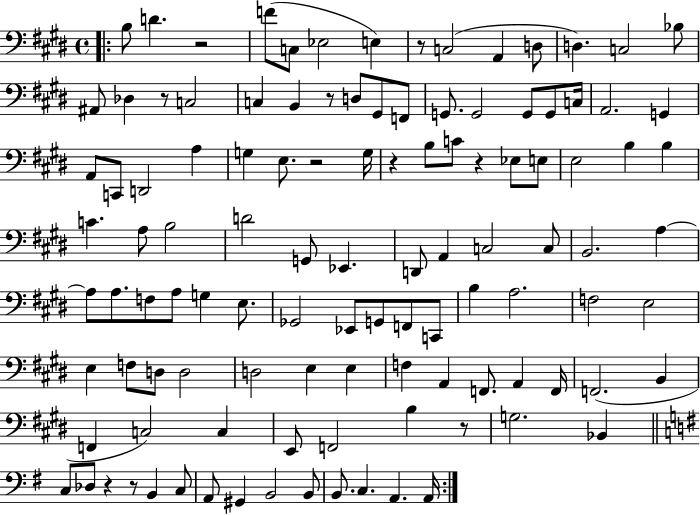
B3/e D4/q. R/h F4/e C3/e Eb3/h E3/q R/e C3/h A2/q D3/e D3/q. C3/h Bb3/e A#2/e Db3/q R/e C3/h C3/q B2/q R/e D3/e G#2/e F2/e G2/e. G2/h G2/e G2/e C3/s A2/h. G2/q A2/e C2/e D2/h A3/q G3/q E3/e. R/h G3/s R/q B3/e C4/e R/q Eb3/e E3/e E3/h B3/q B3/q C4/q. A3/e B3/h D4/h G2/e Eb2/q. D2/e A2/q C3/h C3/e B2/h. A3/q A3/e A3/e. F3/e A3/e G3/q E3/e. Gb2/h Eb2/e G2/e F2/e C2/e B3/q A3/h. F3/h E3/h E3/q F3/e D3/e D3/h D3/h E3/q E3/q F3/q A2/q F2/e. A2/q F2/s F2/h. B2/q F2/q C3/h C3/q E2/e F2/h B3/q R/e G3/h. Bb2/q C3/e Db3/e R/q R/e B2/q C3/e A2/e G#2/q B2/h B2/e B2/e. C3/q. A2/q. A2/s